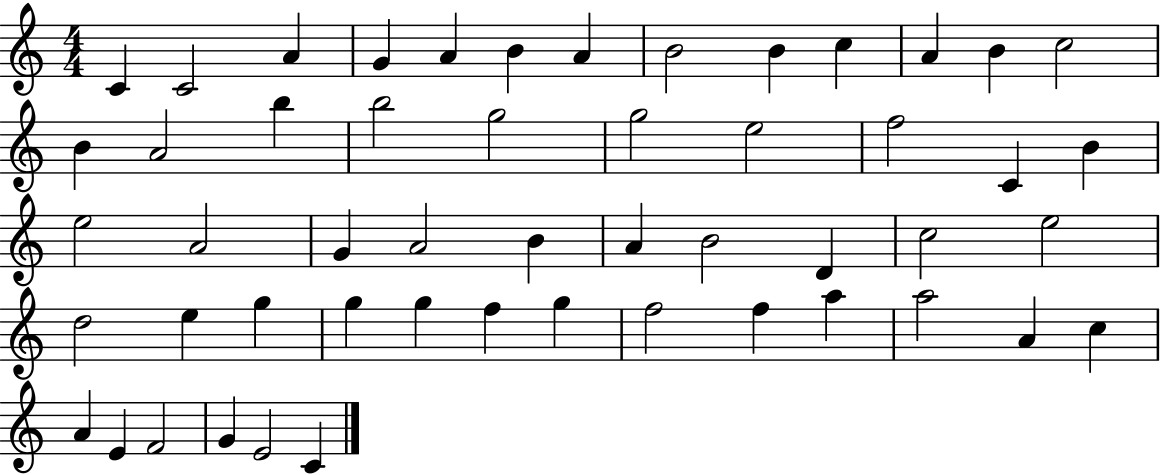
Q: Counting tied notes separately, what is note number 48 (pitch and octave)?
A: E4